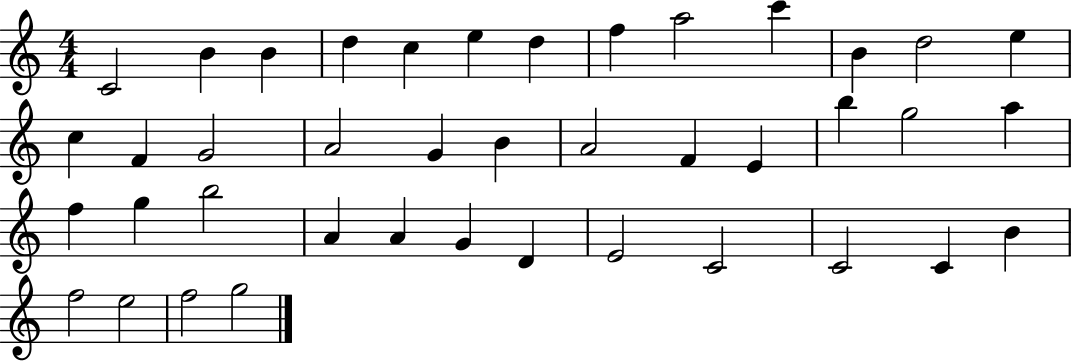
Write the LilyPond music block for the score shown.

{
  \clef treble
  \numericTimeSignature
  \time 4/4
  \key c \major
  c'2 b'4 b'4 | d''4 c''4 e''4 d''4 | f''4 a''2 c'''4 | b'4 d''2 e''4 | \break c''4 f'4 g'2 | a'2 g'4 b'4 | a'2 f'4 e'4 | b''4 g''2 a''4 | \break f''4 g''4 b''2 | a'4 a'4 g'4 d'4 | e'2 c'2 | c'2 c'4 b'4 | \break f''2 e''2 | f''2 g''2 | \bar "|."
}